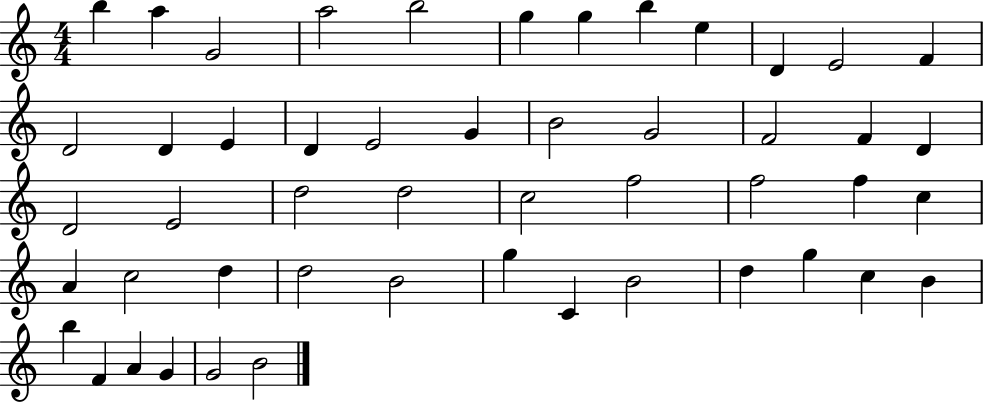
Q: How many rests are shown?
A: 0